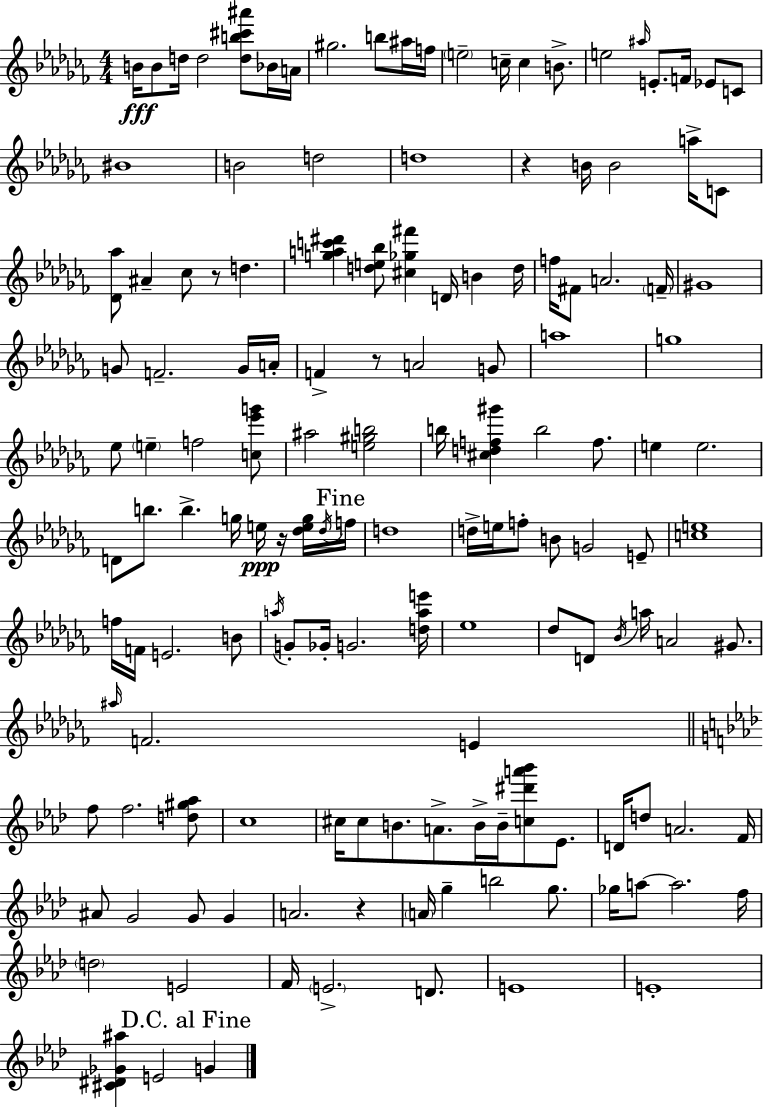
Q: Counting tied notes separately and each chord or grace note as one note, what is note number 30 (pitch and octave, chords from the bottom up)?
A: [Db4,Ab5]